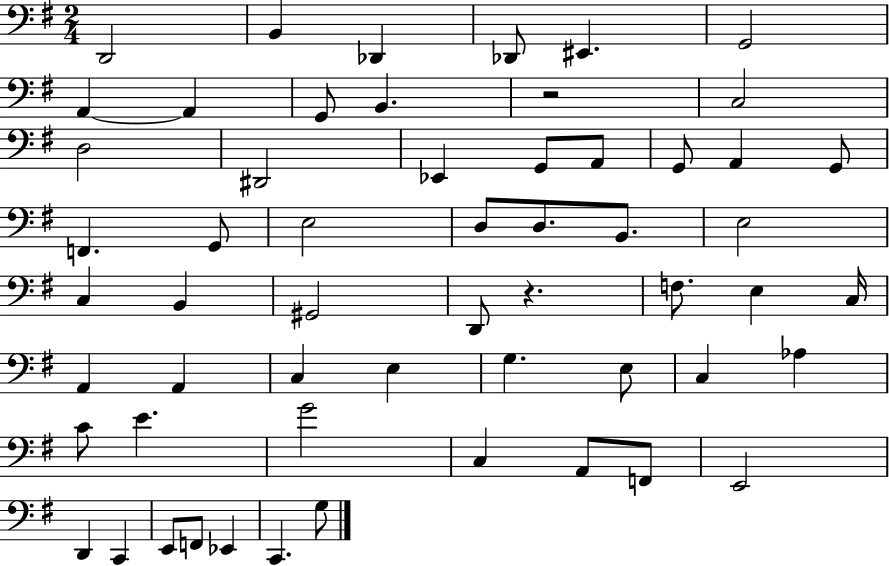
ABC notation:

X:1
T:
M:2/4
L:1/8
K:G clef=bass
D,,4 | B,,2 _D,,2 | _D,, ^E,,3 | G,,4 |
A,,2- A,,2 | G,, B,,3 | z4 | C,4 |
D,4 | ^D,,4 | _E,,2 G,, A,, | G,, A,,2 G,, |
=F,,3 G,, | E,4 | D, D,3/2 B,,3/2 | E,4 |
C,2 B,,2 | ^G,,4 | D,, z3 | =F,3/2 E,2 C,/2 |
A,,2 A,,2 | C,2 E,2 | G,3 E, | C,2 _A,2 |
C E3 | G4 | C,2 A,, =F,, | E,,4 |
D,,2 C,,2 | E,, =F,, _E,,2 | C,,3 G, |]